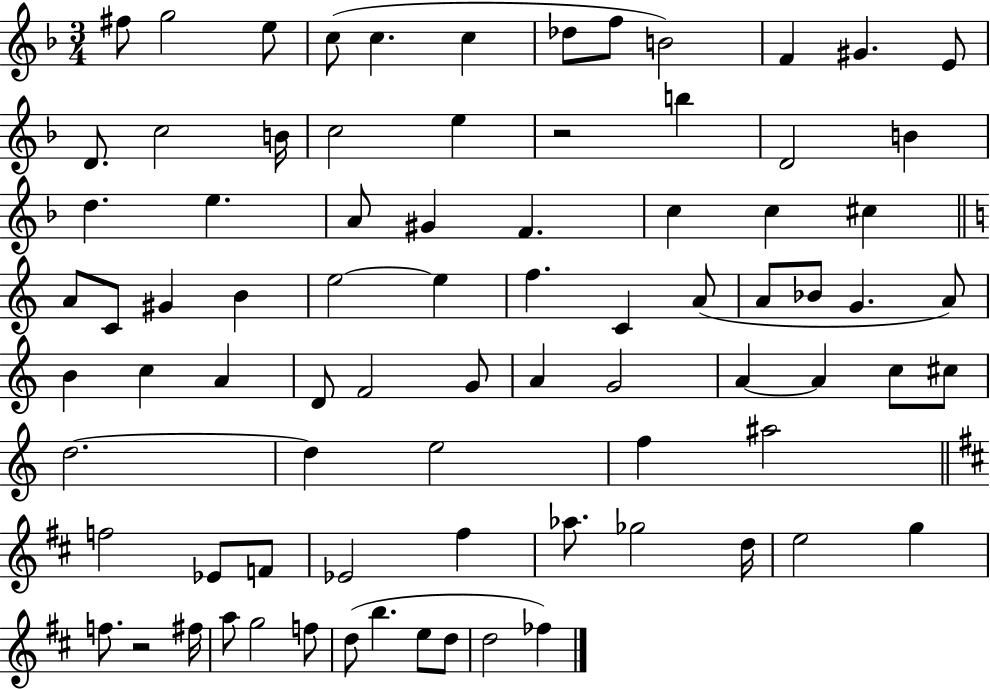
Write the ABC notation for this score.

X:1
T:
M:3/4
L:1/8
K:F
^f g4 e | (c c3 c2 | _d f =B4) | F2 ^G3 E |
D3/2 c4 =B/2 | c4 e2 | z4 =b2 | D4 =B2 |
d3 e3 | A ^G2 F3 | c2 c2 ^c2 ||
K:C
A C ^G2 B2 | e4- e2 | f3 C2 (A | A _B G3 A) |
B2 c2 A2 | D F4 G | A2 G4 | A2- A2 c ^c |
d6- | d2 e4 | f2 ^a4 ||
K:D
=f4 _E =F | _E4 f2 | _a3/2 _g4 d/2 | e4 g2 |
=f3/2 z4 ^f/2 | a g4 =f | (d b3 e d | d4 _f2) |]